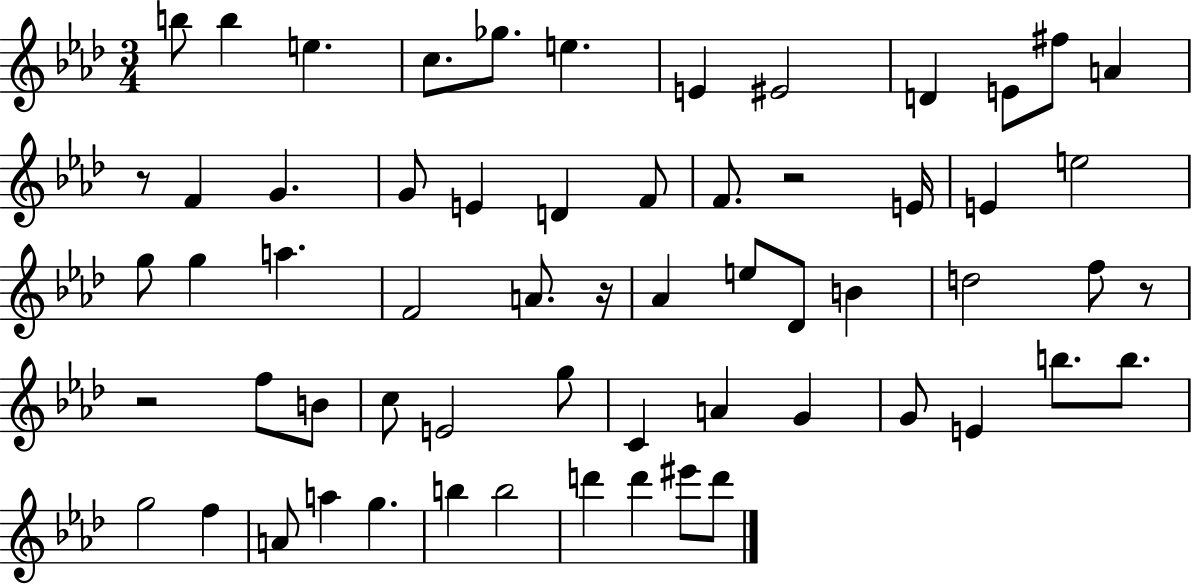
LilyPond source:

{
  \clef treble
  \numericTimeSignature
  \time 3/4
  \key aes \major
  b''8 b''4 e''4. | c''8. ges''8. e''4. | e'4 eis'2 | d'4 e'8 fis''8 a'4 | \break r8 f'4 g'4. | g'8 e'4 d'4 f'8 | f'8. r2 e'16 | e'4 e''2 | \break g''8 g''4 a''4. | f'2 a'8. r16 | aes'4 e''8 des'8 b'4 | d''2 f''8 r8 | \break r2 f''8 b'8 | c''8 e'2 g''8 | c'4 a'4 g'4 | g'8 e'4 b''8. b''8. | \break g''2 f''4 | a'8 a''4 g''4. | b''4 b''2 | d'''4 d'''4 eis'''8 d'''8 | \break \bar "|."
}